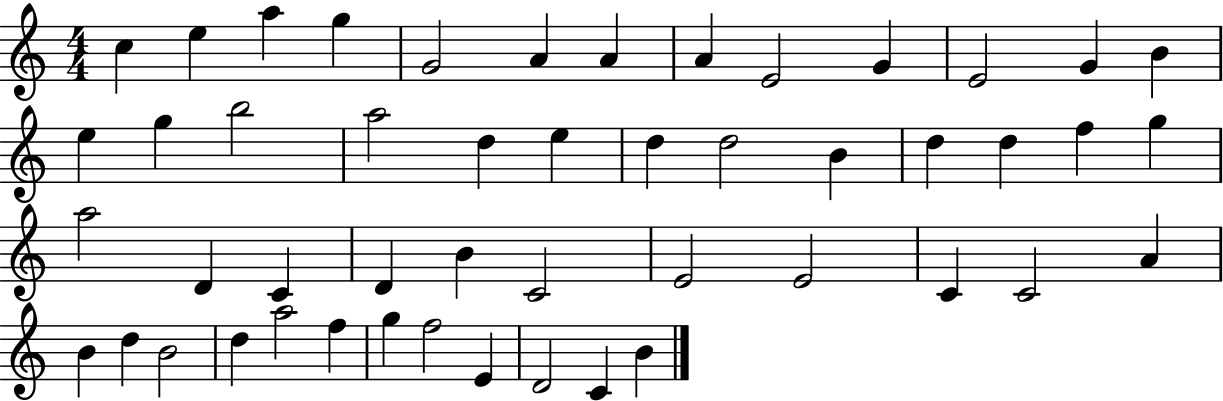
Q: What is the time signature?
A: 4/4